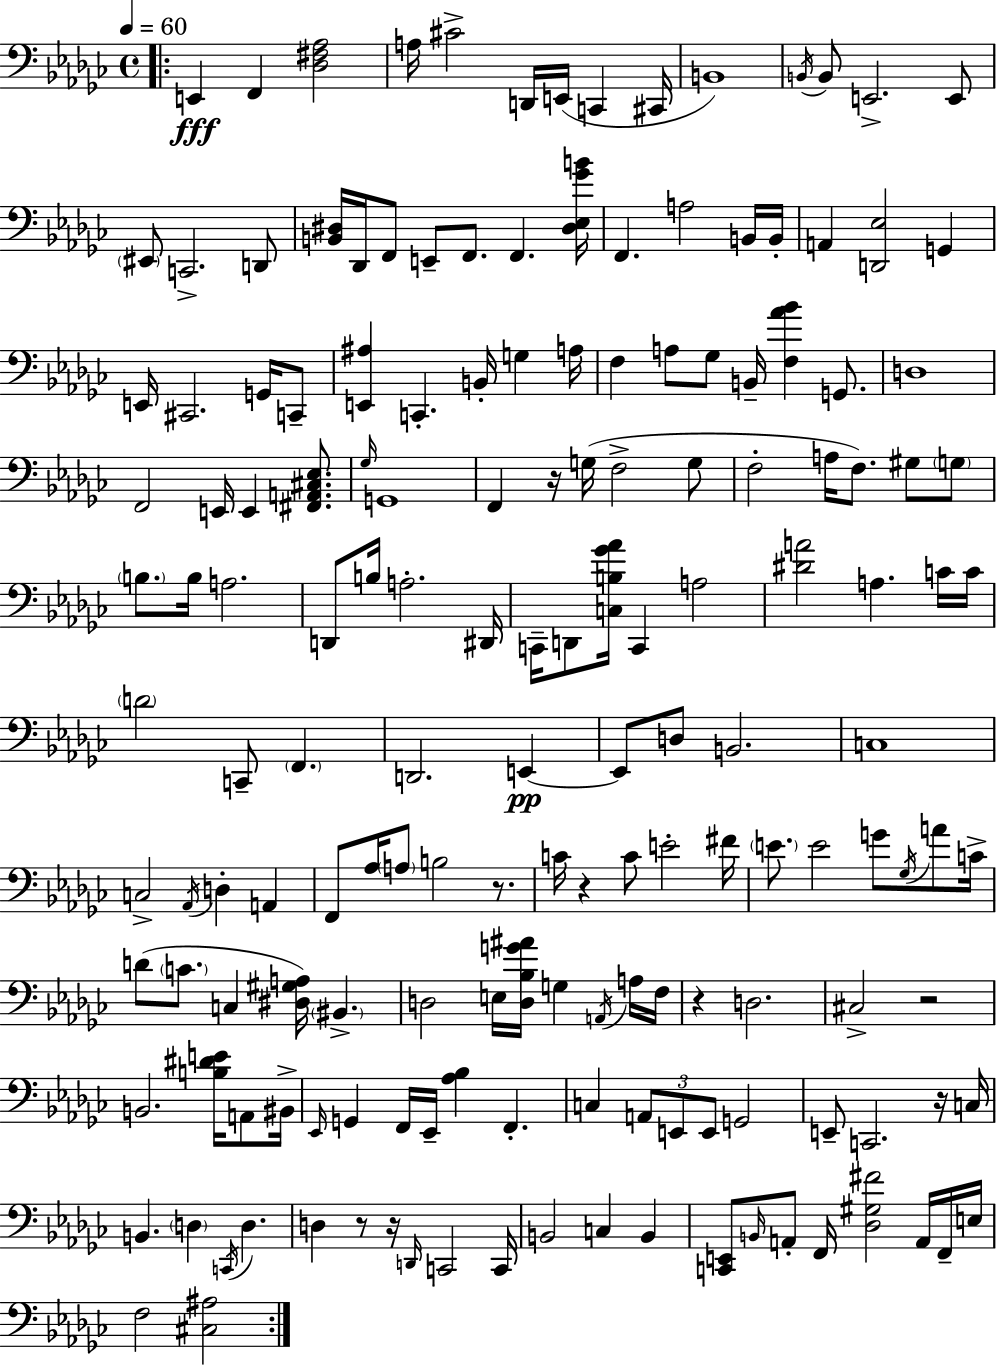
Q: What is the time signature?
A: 4/4